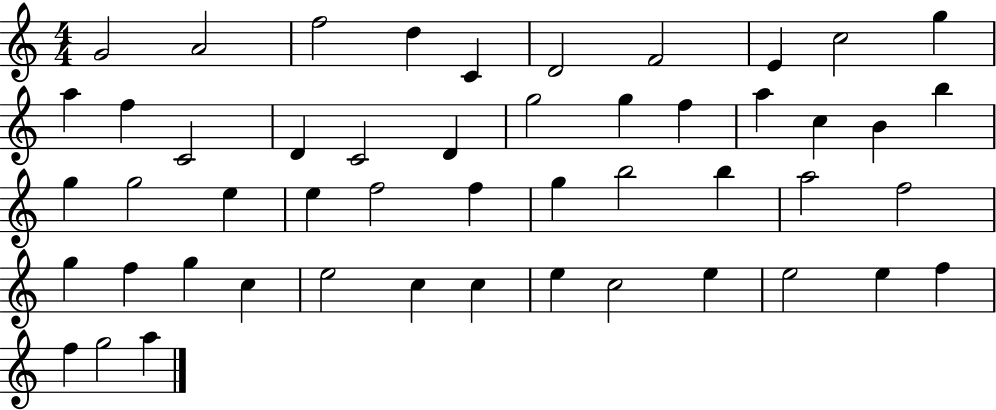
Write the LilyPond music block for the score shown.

{
  \clef treble
  \numericTimeSignature
  \time 4/4
  \key c \major
  g'2 a'2 | f''2 d''4 c'4 | d'2 f'2 | e'4 c''2 g''4 | \break a''4 f''4 c'2 | d'4 c'2 d'4 | g''2 g''4 f''4 | a''4 c''4 b'4 b''4 | \break g''4 g''2 e''4 | e''4 f''2 f''4 | g''4 b''2 b''4 | a''2 f''2 | \break g''4 f''4 g''4 c''4 | e''2 c''4 c''4 | e''4 c''2 e''4 | e''2 e''4 f''4 | \break f''4 g''2 a''4 | \bar "|."
}